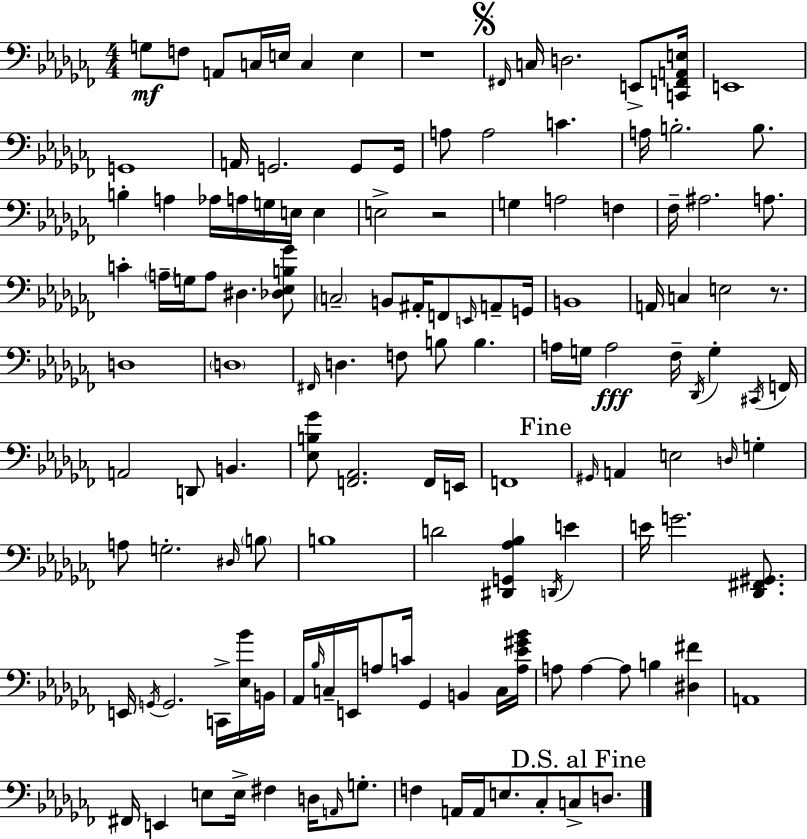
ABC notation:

X:1
T:
M:4/4
L:1/8
K:Abm clef=bass
!mf!=G, =F, =A,, =C,/2 =E,/2 =C,2 =E,2 | z8 !segno!| {^F,,/2} =C,/2 =D,6 !accent!=E,, [=C,,=F,,=A,,=E,]/2 | =E,,8 |
=G,,8 | =A,,/2 =G,,6 =G,, =G,,/2 | =A, =A,4 =C3 | =A,/2 .=B,6 =B,3/2 |
.=B,2 =A,2 _A,/2 =A,/2 =G,/2 =E,/2 =E,2 | !accent!=E,4 z4 | =G,2 =A,4 =F,2 | !tenuto!F,/2 ^A,6 =A,3/2 |
.=C2 !tenuto!=A,/2 =G,/2 =A, ^D,3 [_D,E,=B,_G] | !tenuto!=C,4 =B,, .^A,,/2 =F,, {=E,,/2} !tenuto!=A,, =G,,/2 | =B,,8 | =A,,/2 =C,2 =E,4 z3/2 |
=D,8 | =D,8 | {^F,,/2} =D,3 =F, =B, =B,3 | =A,/2 =G,/2 !fff!=A,4 !tenuto!F,/2 {/D,,/2} .=G,2 {/^C,,/2} =F,,/2 |
=A,,4 =D,, =B,,3 | [E,=B,G] [=F,,A,,]6 =F,,/2 =E,,/2 | =F,,8 "^Fine"| {^G,,/2} =A,,2 =E,4 {=D,/2} .=G,2 |
=A, .=G,6 {^D,/2} =B, | =B,8 | =D4 [^D,,=G,,A,B,]2 {/=D,,/2} =E2 | =E/2 =G6 [D,,^F,,^G,,]3/2 |
=E,,/2 {/=G,,/2} =G,,6 !accent!=C,,/2 [_E,B]/2 =B,,/2 | A,,/2 {B,/2} !tenuto!=C,/2 =E,,/2 =A, =C/2 G,,2 =B,,2 =C,/2 [=A,_E^G_B]/2 | =A, =A,2- =A, =B,2 [^D,^F]2 | =A,,8 |
^F,,/2 =E,,2 =E, !accent!=E,/2 ^F,2 =D,/2 {=A,,/2} .=G,3/2 | =F,2 =A,,/2 =A,,/2 =E,3/2 .C, !accent!=C, =D,3/2 "^D.S. al Fine"|]